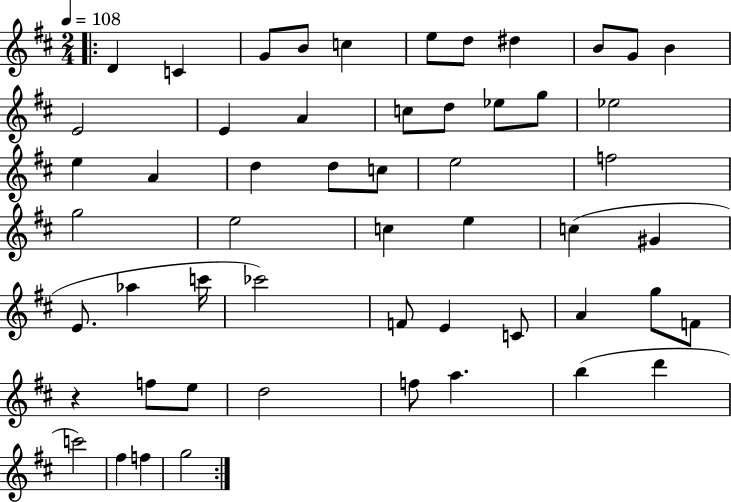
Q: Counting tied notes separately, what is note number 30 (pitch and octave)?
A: E5